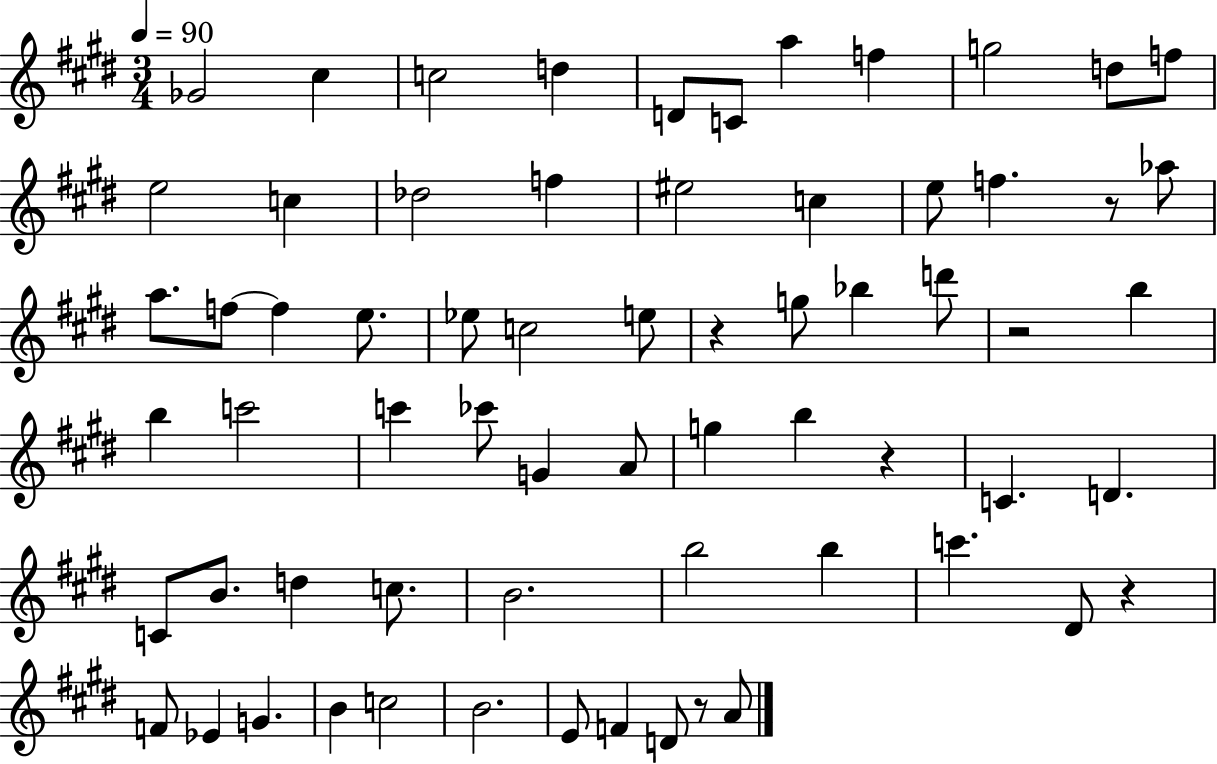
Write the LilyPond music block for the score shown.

{
  \clef treble
  \numericTimeSignature
  \time 3/4
  \key e \major
  \tempo 4 = 90
  ges'2 cis''4 | c''2 d''4 | d'8 c'8 a''4 f''4 | g''2 d''8 f''8 | \break e''2 c''4 | des''2 f''4 | eis''2 c''4 | e''8 f''4. r8 aes''8 | \break a''8. f''8~ f''4 e''8. | ees''8 c''2 e''8 | r4 g''8 bes''4 d'''8 | r2 b''4 | \break b''4 c'''2 | c'''4 ces'''8 g'4 a'8 | g''4 b''4 r4 | c'4. d'4. | \break c'8 b'8. d''4 c''8. | b'2. | b''2 b''4 | c'''4. dis'8 r4 | \break f'8 ees'4 g'4. | b'4 c''2 | b'2. | e'8 f'4 d'8 r8 a'8 | \break \bar "|."
}